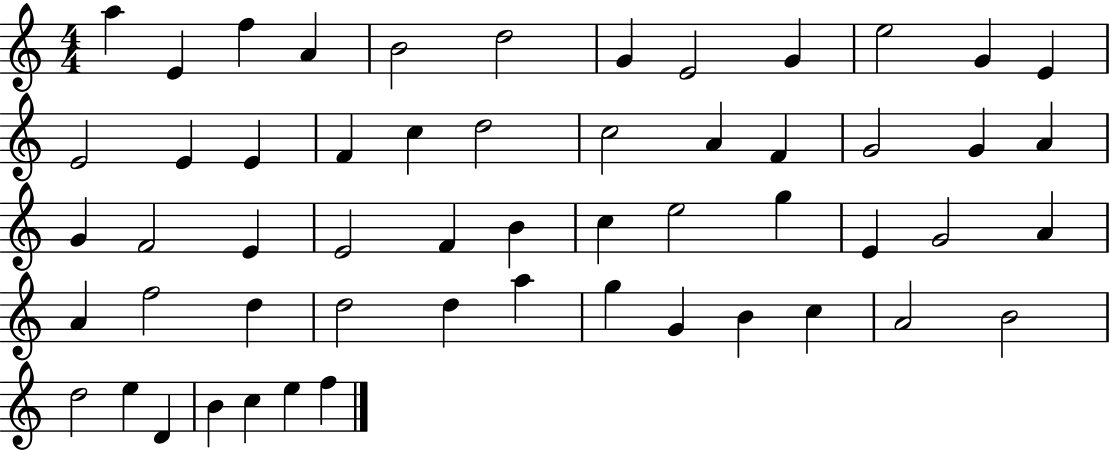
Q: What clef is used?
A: treble